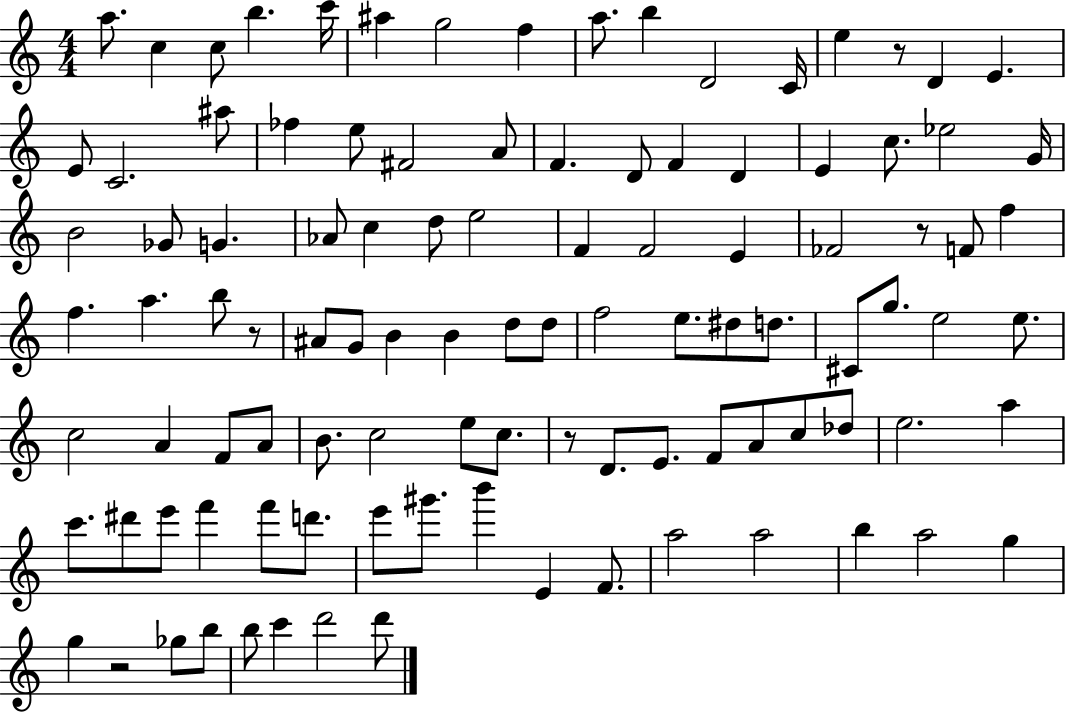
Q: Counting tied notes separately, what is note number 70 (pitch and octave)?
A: E4